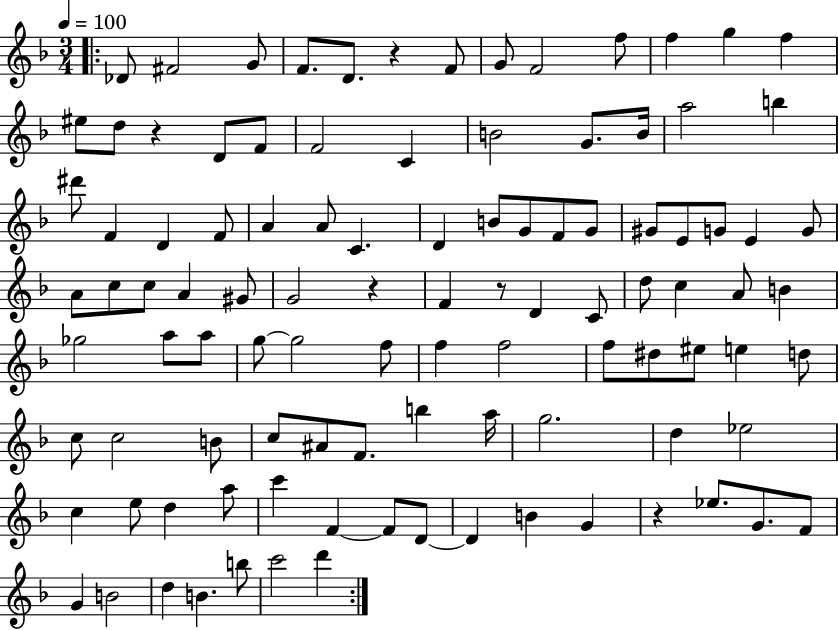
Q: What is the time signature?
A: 3/4